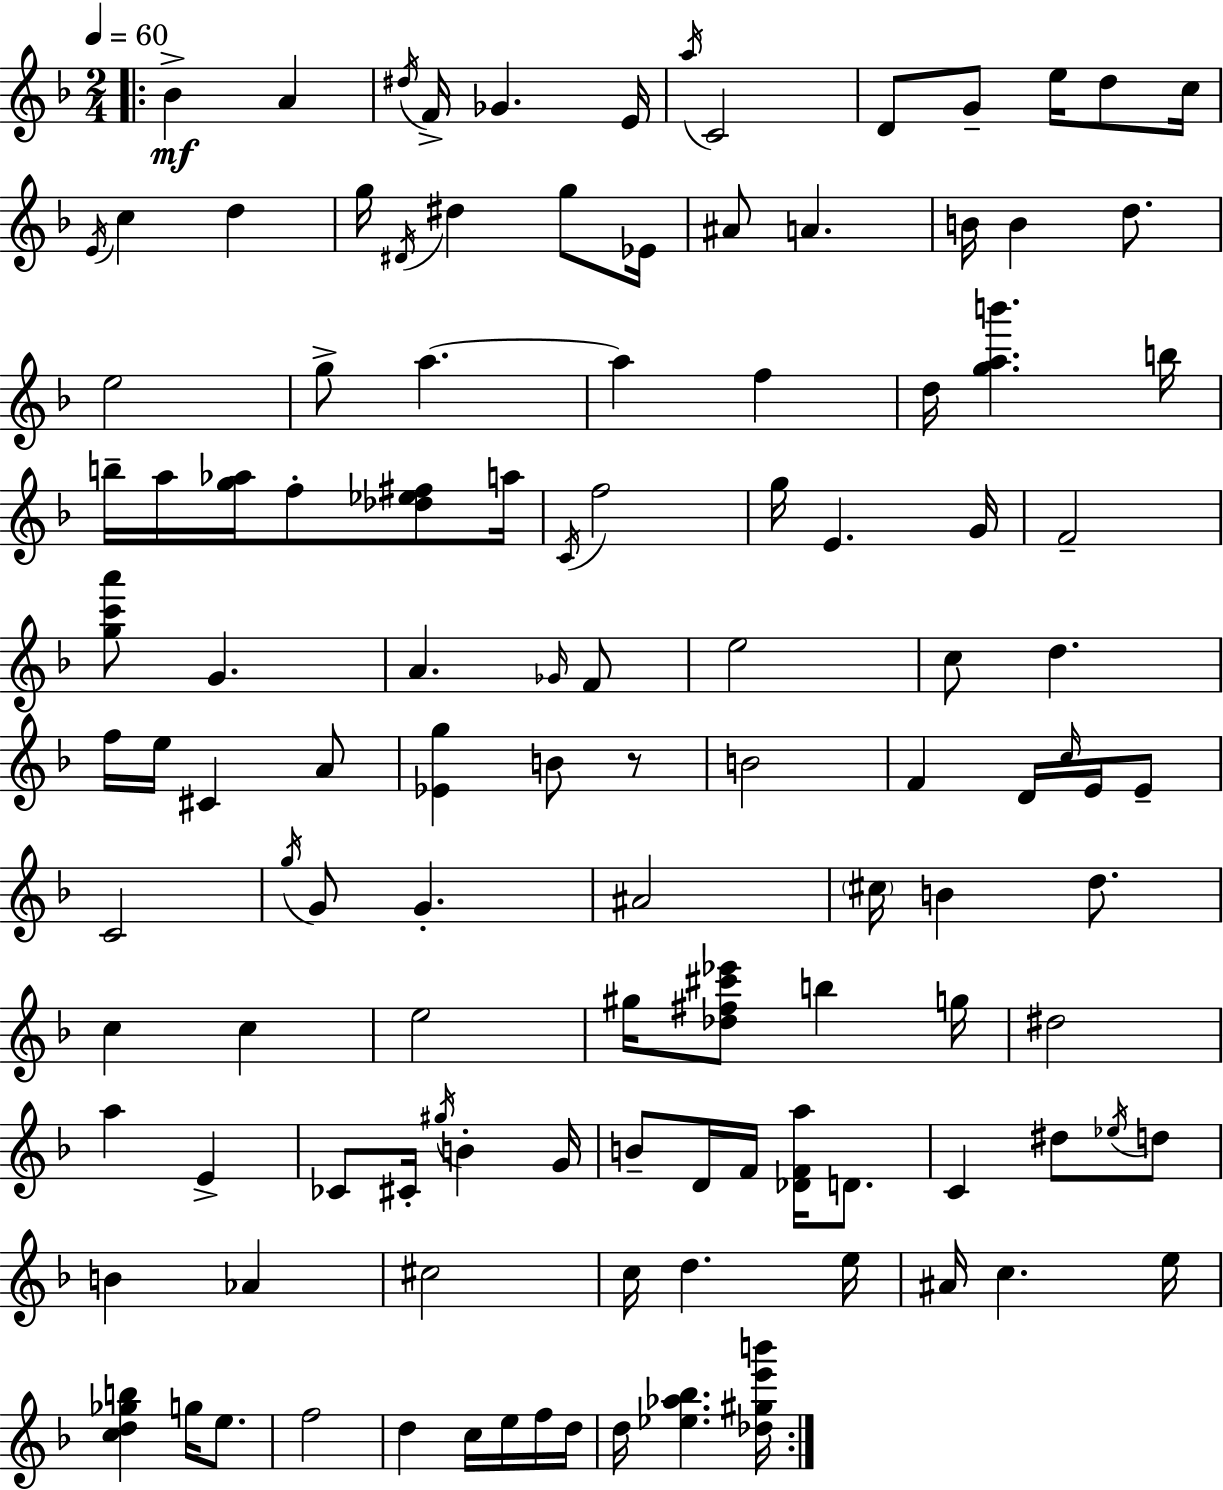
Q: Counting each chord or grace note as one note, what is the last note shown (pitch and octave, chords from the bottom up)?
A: [Db5,G#5,E6,B6]